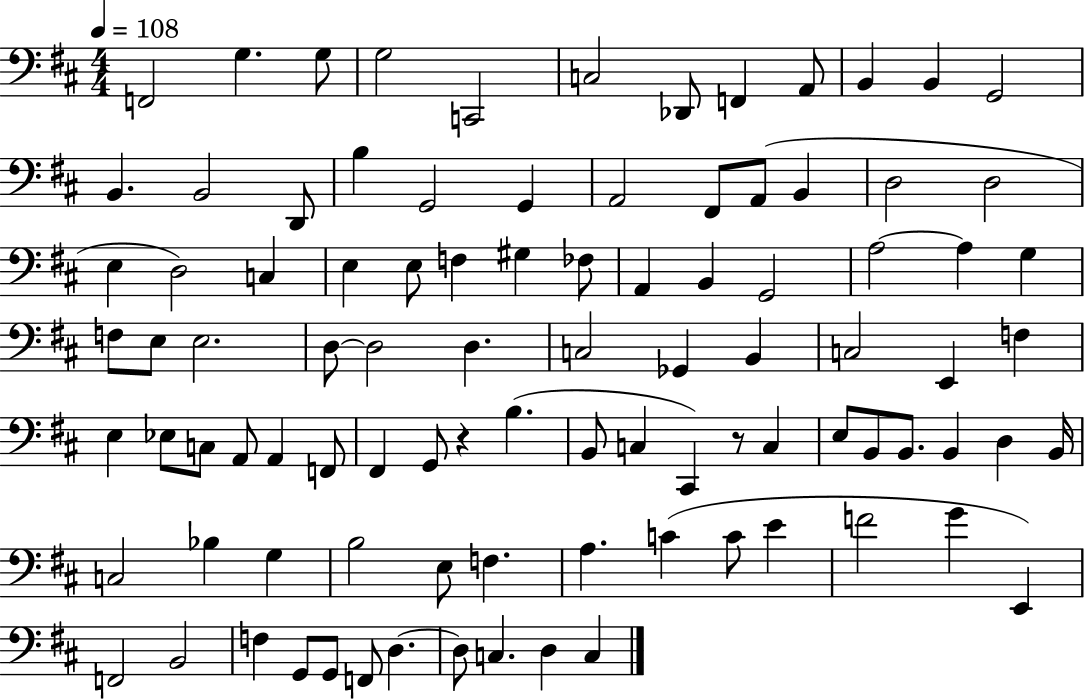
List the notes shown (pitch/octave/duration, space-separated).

F2/h G3/q. G3/e G3/h C2/h C3/h Db2/e F2/q A2/e B2/q B2/q G2/h B2/q. B2/h D2/e B3/q G2/h G2/q A2/h F#2/e A2/e B2/q D3/h D3/h E3/q D3/h C3/q E3/q E3/e F3/q G#3/q Fb3/e A2/q B2/q G2/h A3/h A3/q G3/q F3/e E3/e E3/h. D3/e D3/h D3/q. C3/h Gb2/q B2/q C3/h E2/q F3/q E3/q Eb3/e C3/e A2/e A2/q F2/e F#2/q G2/e R/q B3/q. B2/e C3/q C#2/q R/e C3/q E3/e B2/e B2/e. B2/q D3/q B2/s C3/h Bb3/q G3/q B3/h E3/e F3/q. A3/q. C4/q C4/e E4/q F4/h G4/q E2/q F2/h B2/h F3/q G2/e G2/e F2/e D3/q. D3/e C3/q. D3/q C3/q